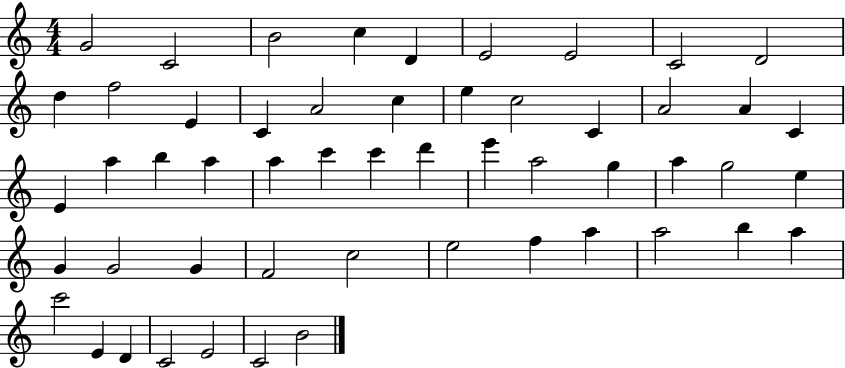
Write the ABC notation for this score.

X:1
T:
M:4/4
L:1/8
K:C
G4 C4 | B4 c2 D2 | E4 E4 | C4 D4 |
d2 f4 E2 | C2 A4 c2 | e2 c4 C2 | A4 A2 C2 |
E2 a2 b2 a2 | a2 c'2 c'2 d'2 | e'2 a4 g2 | a2 g4 e2 |
G2 G4 G2 | F4 c4 | e4 f2 a2 | a4 b2 a2 |
c'4 E2 D2 | C4 E4 | C4 B4 |]